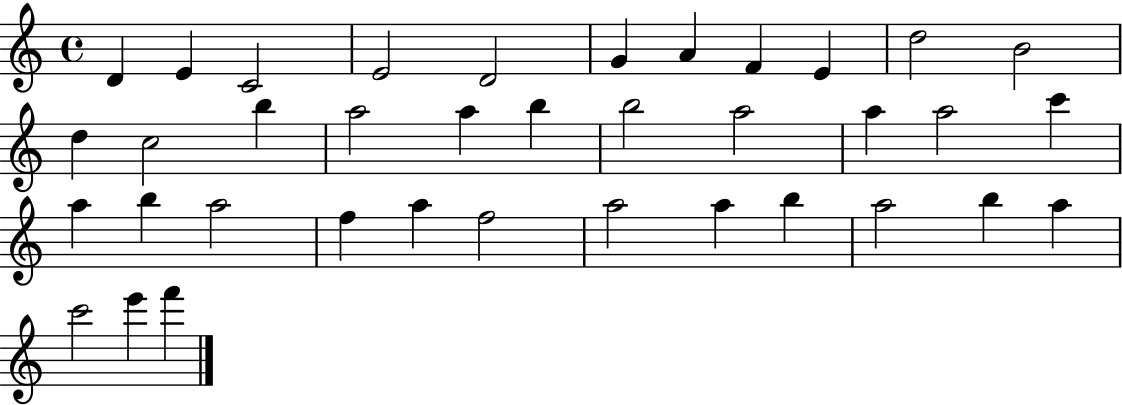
D4/q E4/q C4/h E4/h D4/h G4/q A4/q F4/q E4/q D5/h B4/h D5/q C5/h B5/q A5/h A5/q B5/q B5/h A5/h A5/q A5/h C6/q A5/q B5/q A5/h F5/q A5/q F5/h A5/h A5/q B5/q A5/h B5/q A5/q C6/h E6/q F6/q